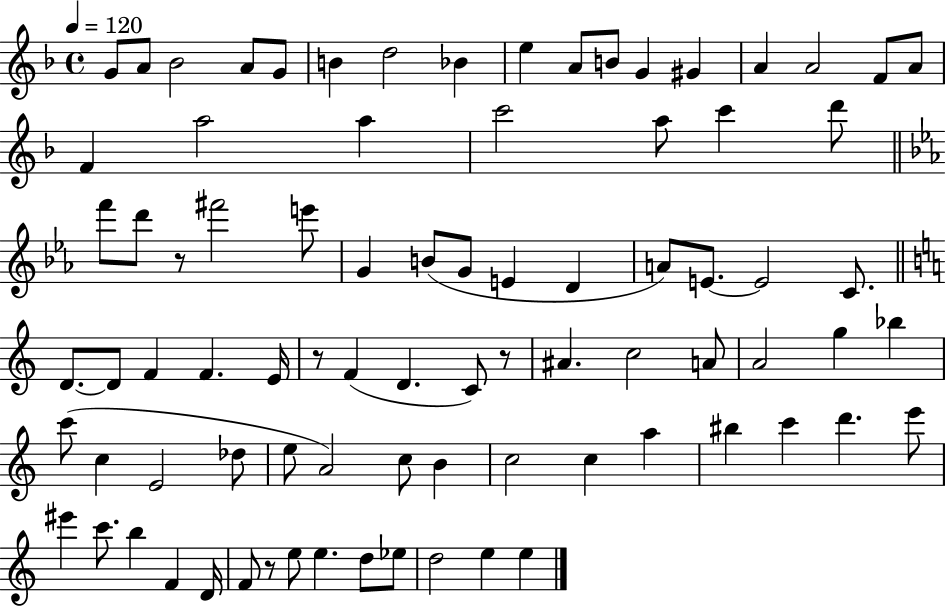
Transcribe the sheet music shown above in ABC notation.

X:1
T:
M:C
L:1/8
Q:1/4=120
K:F
G A B4 A G | =B2 d4 _B2 | e2 A =B G2 ^G2 | A2 A4 F A |
F2 a4 a2 | c'4 a c'2 d' ||
K:Eb
f' d' z ^f'4 =e' | G2 (=B G =E2 D2 | =A) =E3/2- =E4 C3/2 ||
K:C
D3/2- D F2 F3 E/2 | z (F2 D3 C) z | ^A3 c4 =A | A4 g2 _b2 |
(c' c2 E4 _d | e A4) c B2 | c4 c2 a2 | ^b2 c'2 d'3 e' |
^e'2 c'3/2 b2 F2 D/2 | F z e e3 d _e | d4 e2 e2 |]